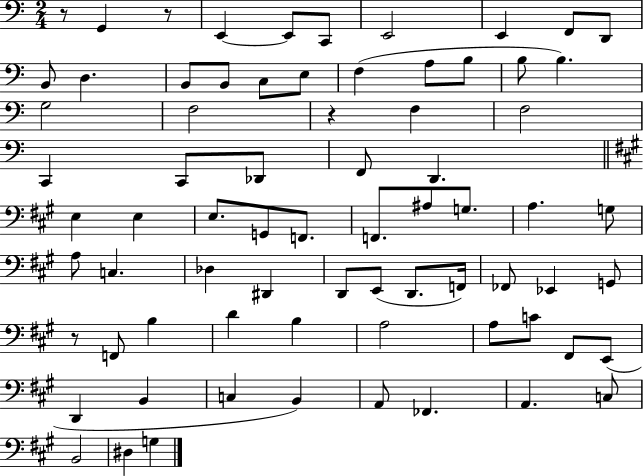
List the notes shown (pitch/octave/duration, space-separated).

R/e G2/q R/e E2/q E2/e C2/e E2/h E2/q F2/e D2/e B2/e D3/q. B2/e B2/e C3/e E3/e F3/q A3/e B3/e B3/e B3/q. G3/h F3/h R/q F3/q F3/h C2/q C2/e Db2/e F2/e D2/q. E3/q E3/q E3/e. G2/e F2/e. F2/e. A#3/e G3/e. A3/q. G3/e A3/e C3/q. Db3/q D#2/q D2/e E2/e D2/e. F2/s Fb2/e Eb2/q G2/e R/e F2/e B3/q D4/q B3/q A3/h A3/e C4/e F#2/e E2/e D2/q B2/q C3/q B2/q A2/e Fb2/q. A2/q. C3/e B2/h D#3/q G3/q